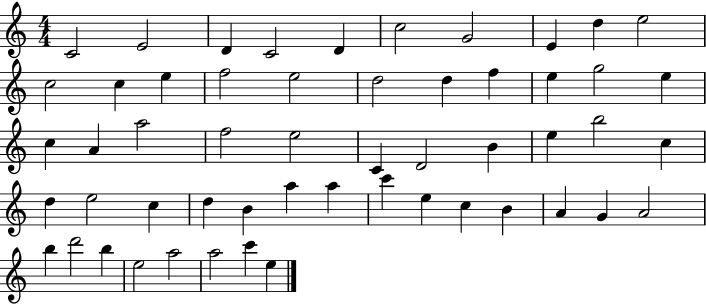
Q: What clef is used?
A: treble